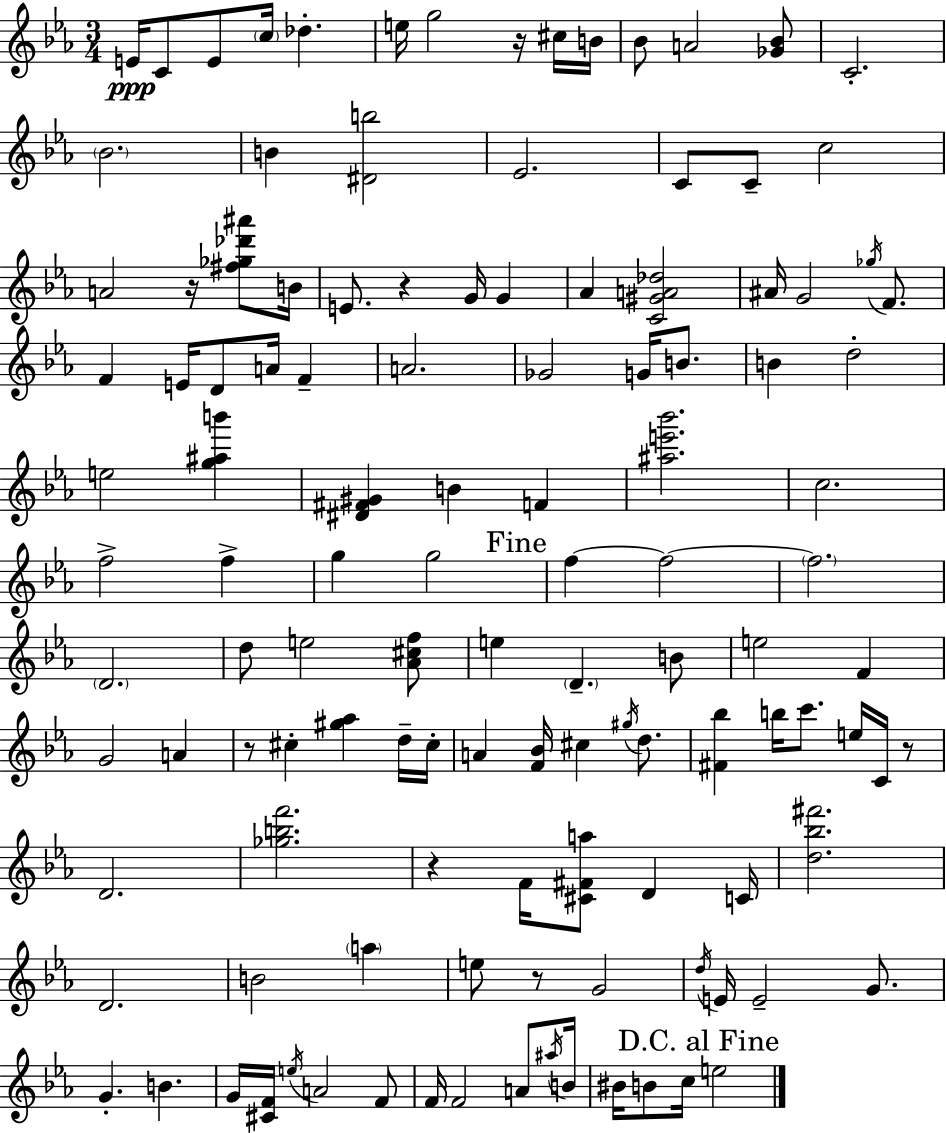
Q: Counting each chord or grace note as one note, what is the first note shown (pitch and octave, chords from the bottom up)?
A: E4